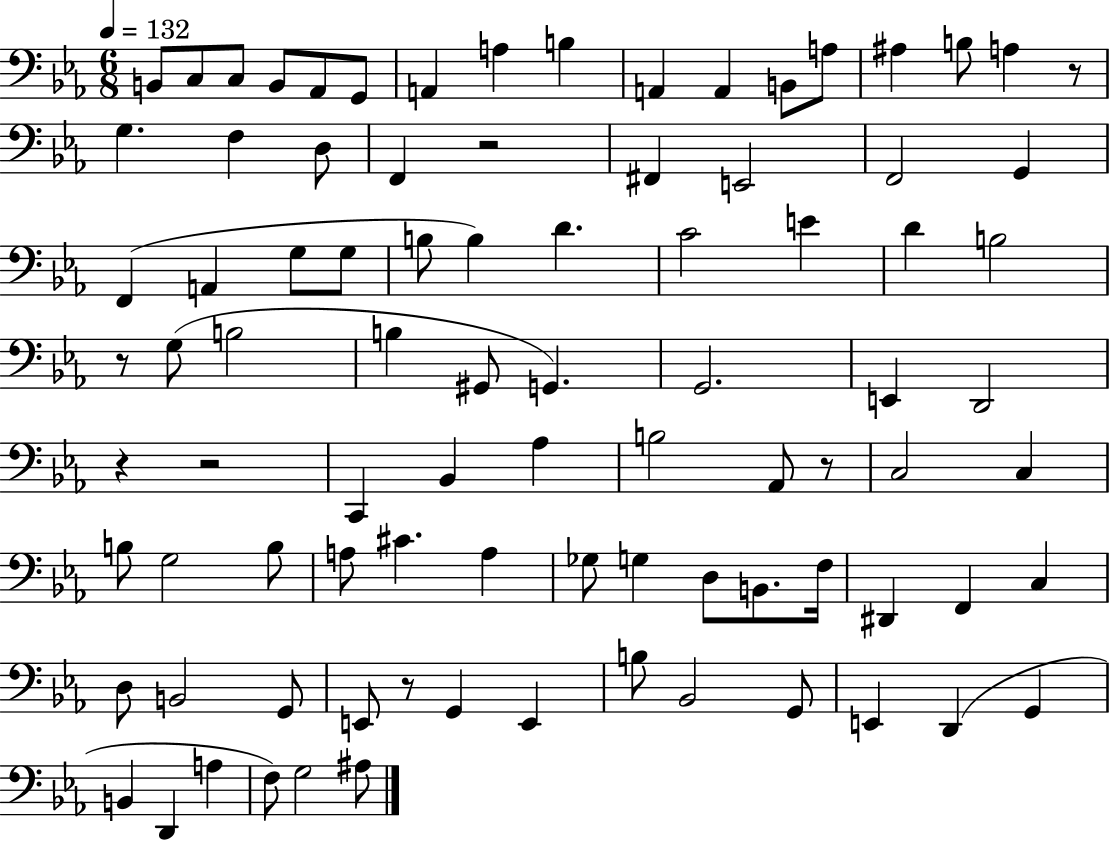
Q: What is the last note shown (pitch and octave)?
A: A#3